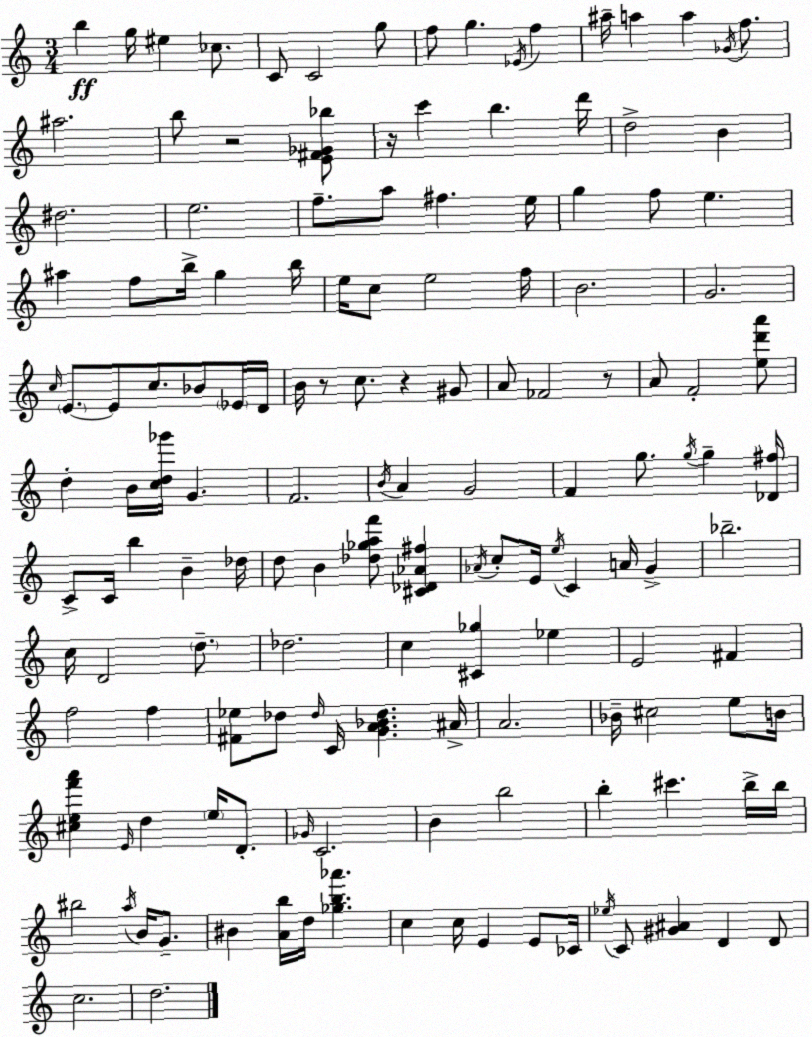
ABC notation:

X:1
T:
M:3/4
L:1/8
K:C
!ff!b2 g/2 ^e2 _c3/2 | C C4 g | f g3 {/_E/2} f2 | !tenuto!^a/2 =a2 =a2 {/_G/2} f3/2 |
^a6 | b z4 [E^F_G_b] | z/2 c'2 b3 d'/2 | !accent!d4 B2 |
^d6 | e6 | !tenuto!f3/2 a ^f3 e/2 | g2 f e3 |
^a2 f !accent!b/2 g2 b/2 | e/2 c e4 f/2 | B6 | G6 |
{c/2} E3/2- E c3/2 _B _E/2 D/2 | B/2 z c3/2 z2 ^G | A _F4 z | A .F4 [ed'a'] |
.d2 B/2 [cd_g']/2 =G3 | F6 | {/B/2} A2 G4 | F2 g3/2 {/g/2} !tenuto!g2 [_D^f]/2 |
!accent!C C/2 b2 !tenuto!B2 _d/2 | d B2 [_d_gaf'] [^C_D_A^f]2 | {/_A/2} .c E/2 {/e/2} C2 =A/2 !accent!G2 | !tenuto!_b6 |
c/2 D4 !tenuto!d3/2 | _d6 | c2 [^C_g]2 _e2 | E4 ^F2 |
f4 f2 | [^F_e] _d {_d/2} C/2 [GA_B_d]3 !accent!^A/2 | A6 | !tenuto!_B/2 ^c4 e =B/2 |
[^cef'a']2 {E/2} d2 e/2 .D3/2 | {_G/2} C6 | B2 b4 | .b2 ^c'3 !accent!b/2 b/2 |
^b4 {/a/2} =B/2 !tenuto!G3/2 | ^B2 [A=b]/2 d/2 [_g=b_a']3 | c2 c/2 E2 E _C/2 | {/_e/2} C [^G^A]2 D2 D |
c6 | d6 |]